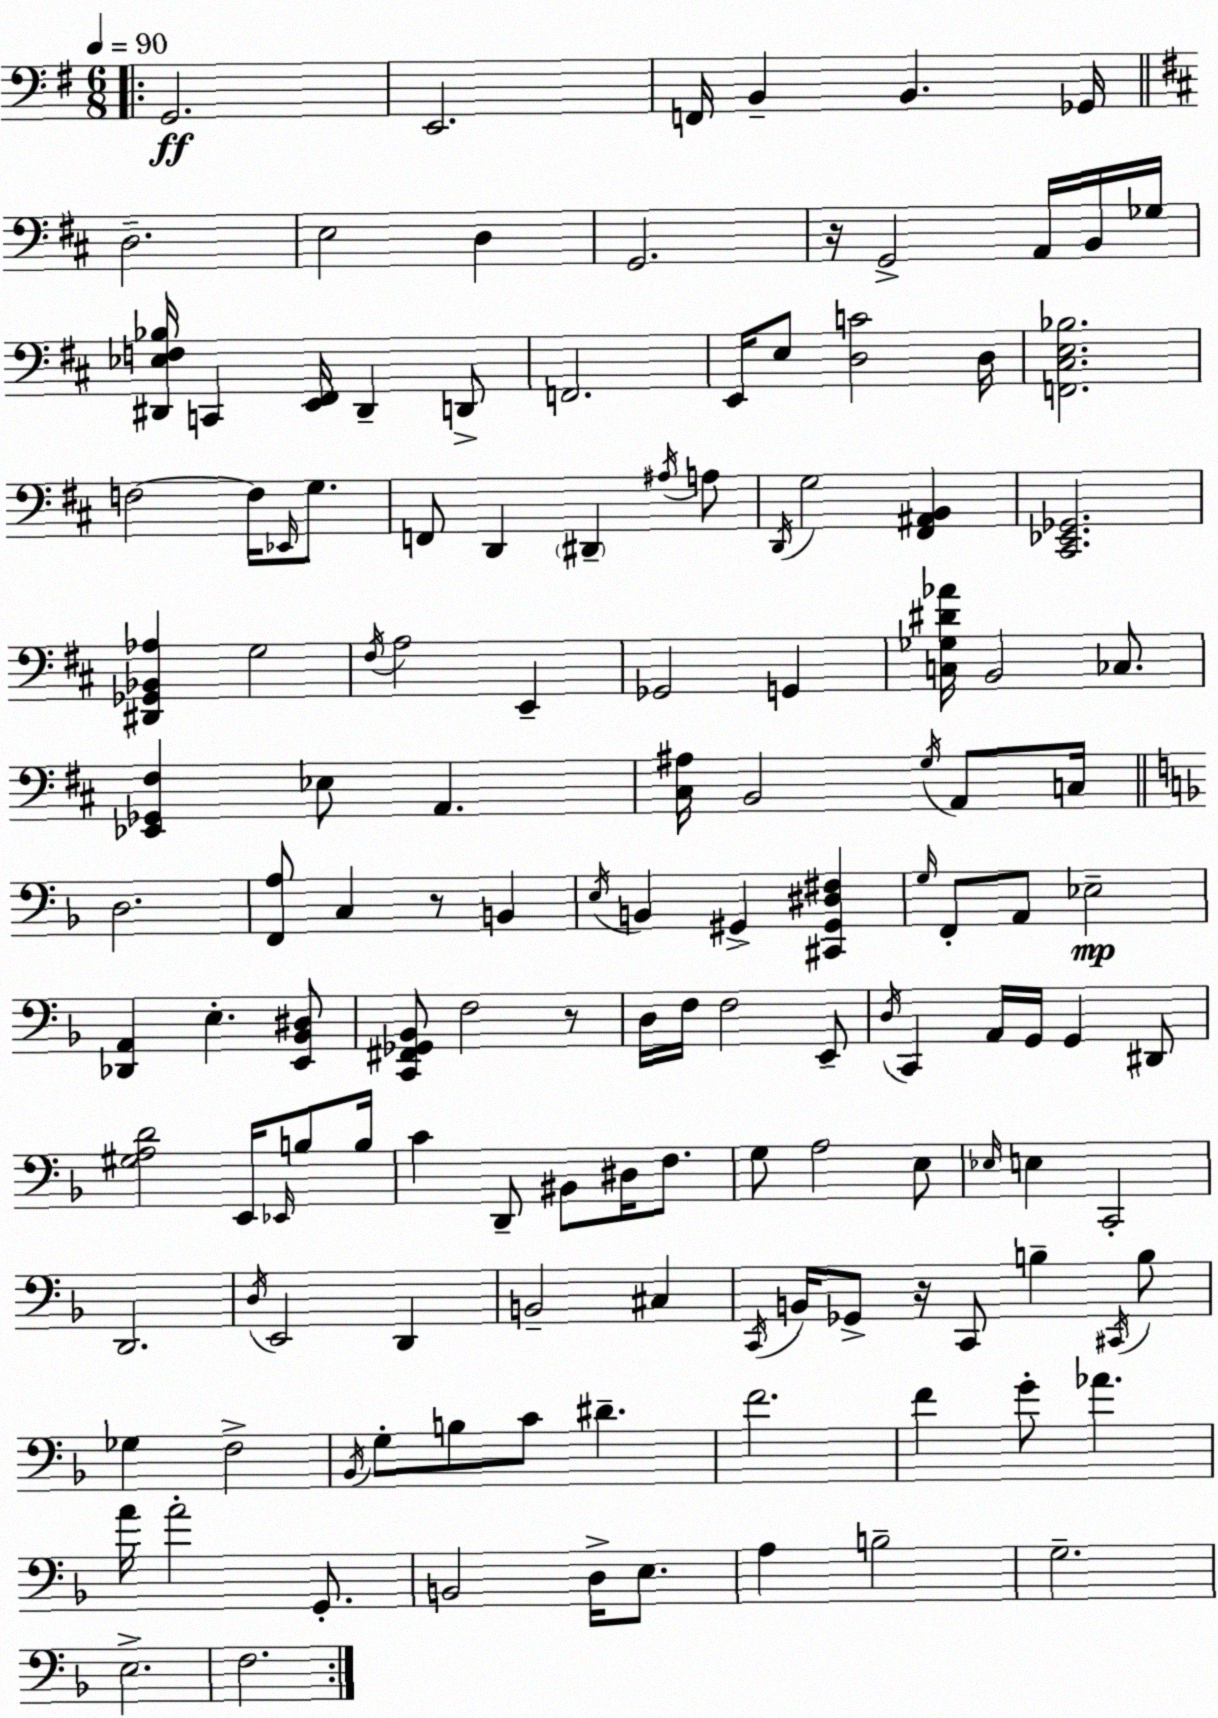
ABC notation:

X:1
T:
M:6/8
L:1/8
Q:1/4=90
K:Em clef=bass
|: !ff!G,,6 | E,,6 | =F,,/2 !tenuto!B,,2 B,,3 _G,,/2 ||
K:D clef=bass
!tenuto!D,6 | E,4 D,2 | G,,6 | z/2 !accent!G,,4 A,,/2 B,,/2 _G,/2 |
[^D,,_E,=F,_B,]/2 =C,,2 [=E,,^F,,]/2 !tenuto!^D,,2 !accent!=D,, | =F,,6 | E,,/2 E, [D,=C]4 D,/2 | [=F,,C,E,_B,]6 |
=F,4- =F,/2 {_E,,/2} G,3/2 | =F,, D,,2 !tenuto!^D,,2 {/^A,/2} =A, | {/D,,/2} G,4 [F,,^A,,B,,]2 | [C,,_E,,_G,,]6 |
[^D,,_G,,_B,,_A,]2 =G,4 | {/F,/2} A,4 !tenuto!E,,2 | _G,,4 =G,,2 | [=C,_G,^D_A]/2 B,,4 _C,3/2 |
[_E,,_G,,F,]2 _E, A,,3 | [C,^A,]/2 B,,4 {/G,/2} =A,, =C,/2 ||
K:F clef=bass
D,6 | [F,,A,] C,2 z =B,,2 | {/E,/2} =B,,2 !accent!^G,,2 [^C,,^G,,^D,^F,]2 | {G,/2} .F,, A,, !mp!!tenuto!_E,4 |
[_D,,A,,]2 .E,3 [E,,B,,^D,] | [C,,^F,,_G,,B,,] =F,4 z | D,/2 F,/2 F,4 !tenuto!E,, | {/D,/2} C,,2 A,,/2 G,,/2 G,,2 ^D,, |
[^G,A,D]4 E,,/2 {_E,,/2} =B, =B,/2 | C2 !tenuto!D,, ^B,, ^D,/2 F,3/2 | G, A,4 E, | {_E,/2} =E,2 .C,,4 |
D,,6 | {/D,/2} E,,4 D,,2 | !tenuto!=B,,4 ^C,2 | {/C,,/2} =B,,/2 !accent!_G,, z/2 C,, !tenuto!=B,2 {/^C,,/2} =B, |
_G,2 !accent!F,4 | {/B,,/2} .G, =B, C !tenuto!^D3 | F6 | F2 .G _A3 |
A/2 .A4 .G,,3/2 | =B,,4 !accent!D,/2 E,3/2 | A,2 !tenuto!=B,4 | !tenuto!G,6 |
!accent!E,6 | F,6 :|